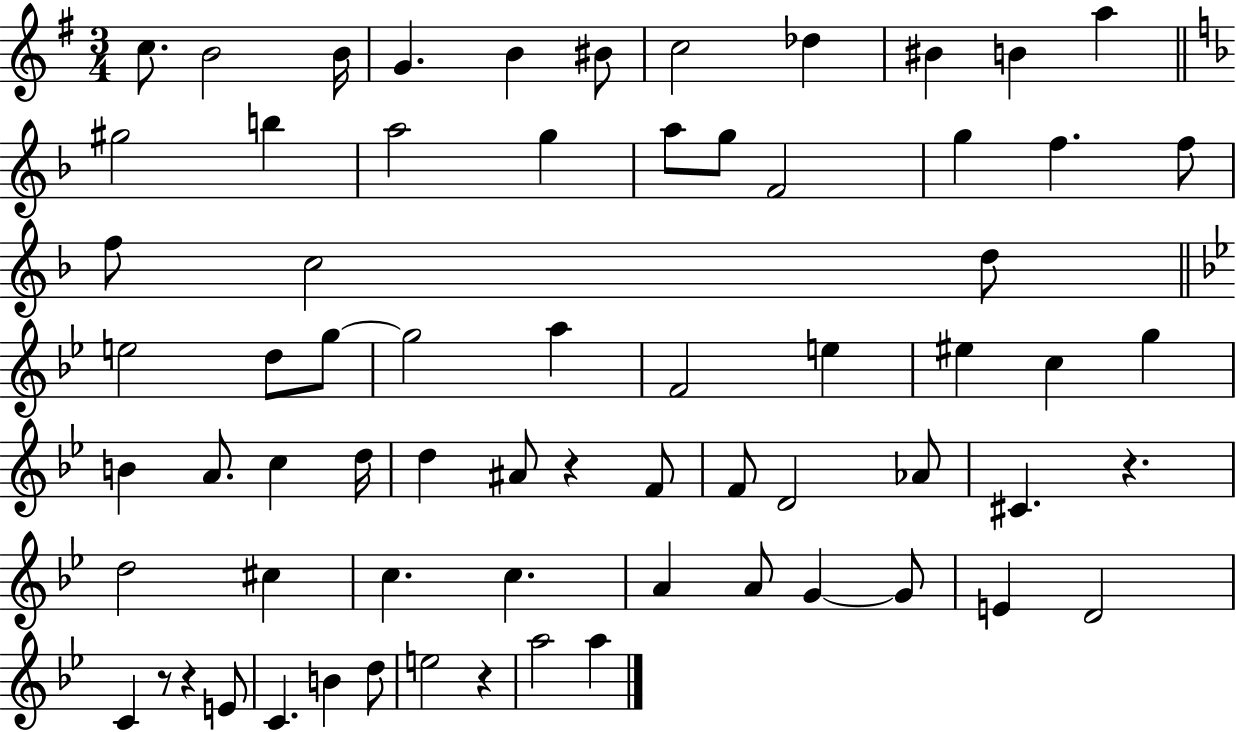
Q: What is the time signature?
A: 3/4